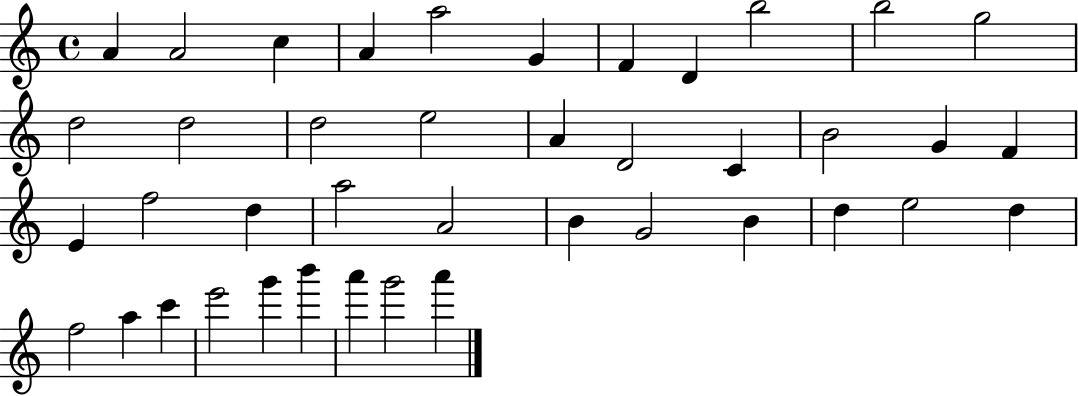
{
  \clef treble
  \time 4/4
  \defaultTimeSignature
  \key c \major
  a'4 a'2 c''4 | a'4 a''2 g'4 | f'4 d'4 b''2 | b''2 g''2 | \break d''2 d''2 | d''2 e''2 | a'4 d'2 c'4 | b'2 g'4 f'4 | \break e'4 f''2 d''4 | a''2 a'2 | b'4 g'2 b'4 | d''4 e''2 d''4 | \break f''2 a''4 c'''4 | e'''2 g'''4 b'''4 | a'''4 g'''2 a'''4 | \bar "|."
}